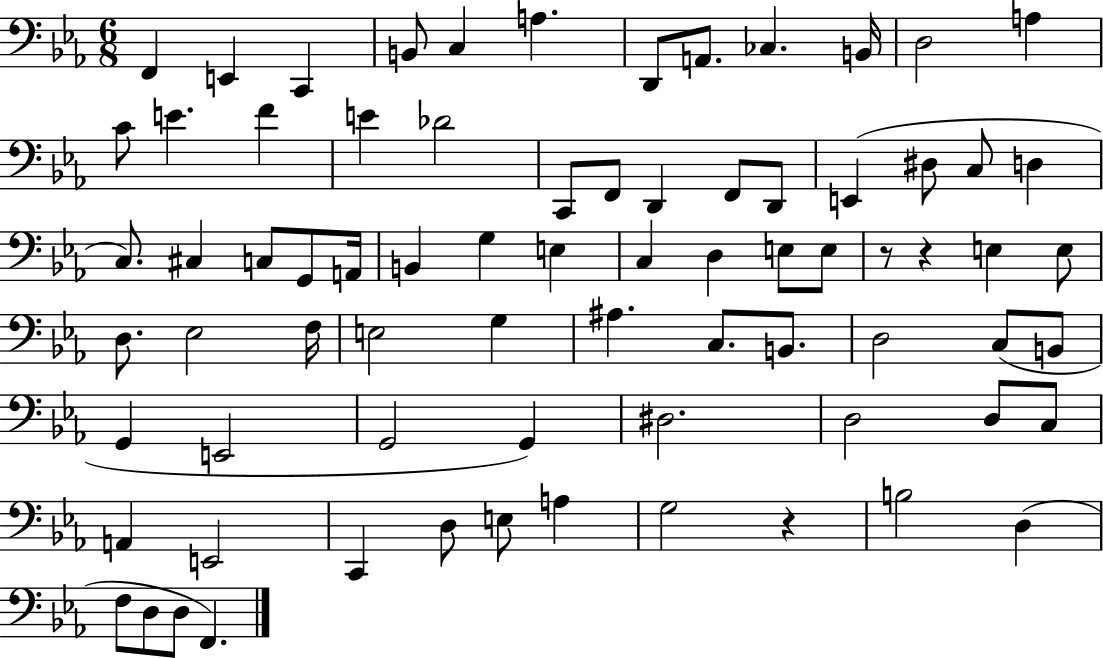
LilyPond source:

{
  \clef bass
  \numericTimeSignature
  \time 6/8
  \key ees \major
  f,4 e,4 c,4 | b,8 c4 a4. | d,8 a,8. ces4. b,16 | d2 a4 | \break c'8 e'4. f'4 | e'4 des'2 | c,8 f,8 d,4 f,8 d,8 | e,4( dis8 c8 d4 | \break c8.) cis4 c8 g,8 a,16 | b,4 g4 e4 | c4 d4 e8 e8 | r8 r4 e4 e8 | \break d8. ees2 f16 | e2 g4 | ais4. c8. b,8. | d2 c8( b,8 | \break g,4 e,2 | g,2 g,4) | dis2. | d2 d8 c8 | \break a,4 e,2 | c,4 d8 e8 a4 | g2 r4 | b2 d4( | \break f8 d8 d8 f,4.) | \bar "|."
}